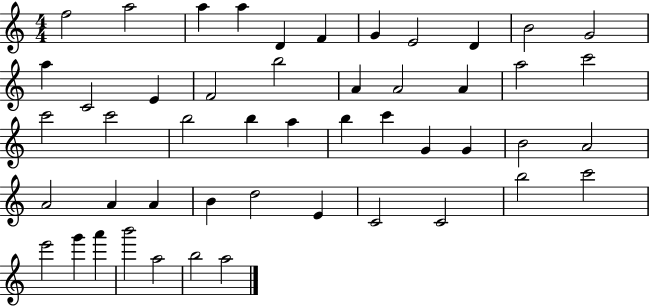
F5/h A5/h A5/q A5/q D4/q F4/q G4/q E4/h D4/q B4/h G4/h A5/q C4/h E4/q F4/h B5/h A4/q A4/h A4/q A5/h C6/h C6/h C6/h B5/h B5/q A5/q B5/q C6/q G4/q G4/q B4/h A4/h A4/h A4/q A4/q B4/q D5/h E4/q C4/h C4/h B5/h C6/h E6/h G6/q A6/q B6/h A5/h B5/h A5/h